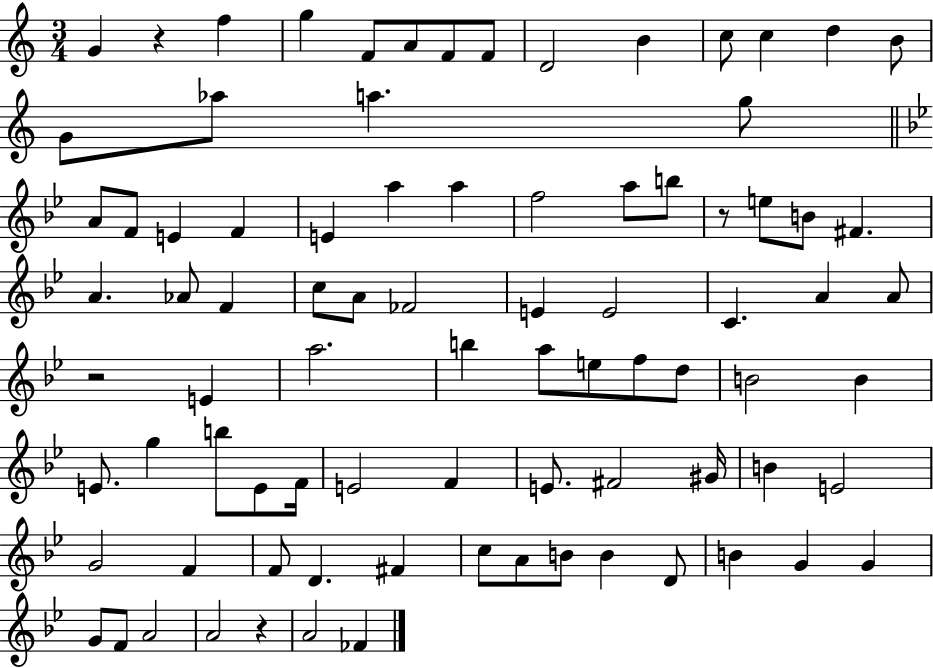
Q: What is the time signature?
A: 3/4